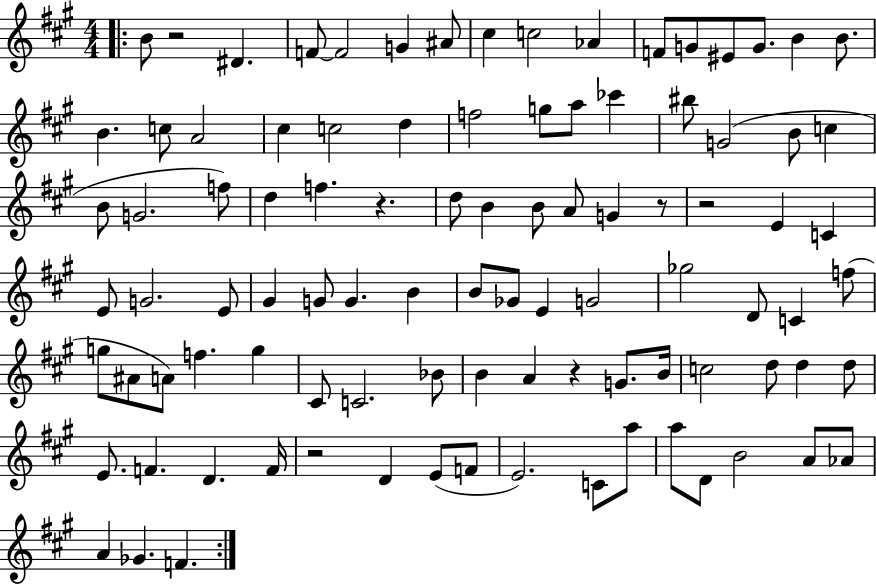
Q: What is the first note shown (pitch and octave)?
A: B4